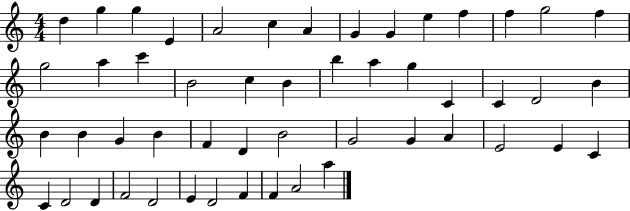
{
  \clef treble
  \numericTimeSignature
  \time 4/4
  \key c \major
  d''4 g''4 g''4 e'4 | a'2 c''4 a'4 | g'4 g'4 e''4 f''4 | f''4 g''2 f''4 | \break g''2 a''4 c'''4 | b'2 c''4 b'4 | b''4 a''4 g''4 c'4 | c'4 d'2 b'4 | \break b'4 b'4 g'4 b'4 | f'4 d'4 b'2 | g'2 g'4 a'4 | e'2 e'4 c'4 | \break c'4 d'2 d'4 | f'2 d'2 | e'4 d'2 f'4 | f'4 a'2 a''4 | \break \bar "|."
}